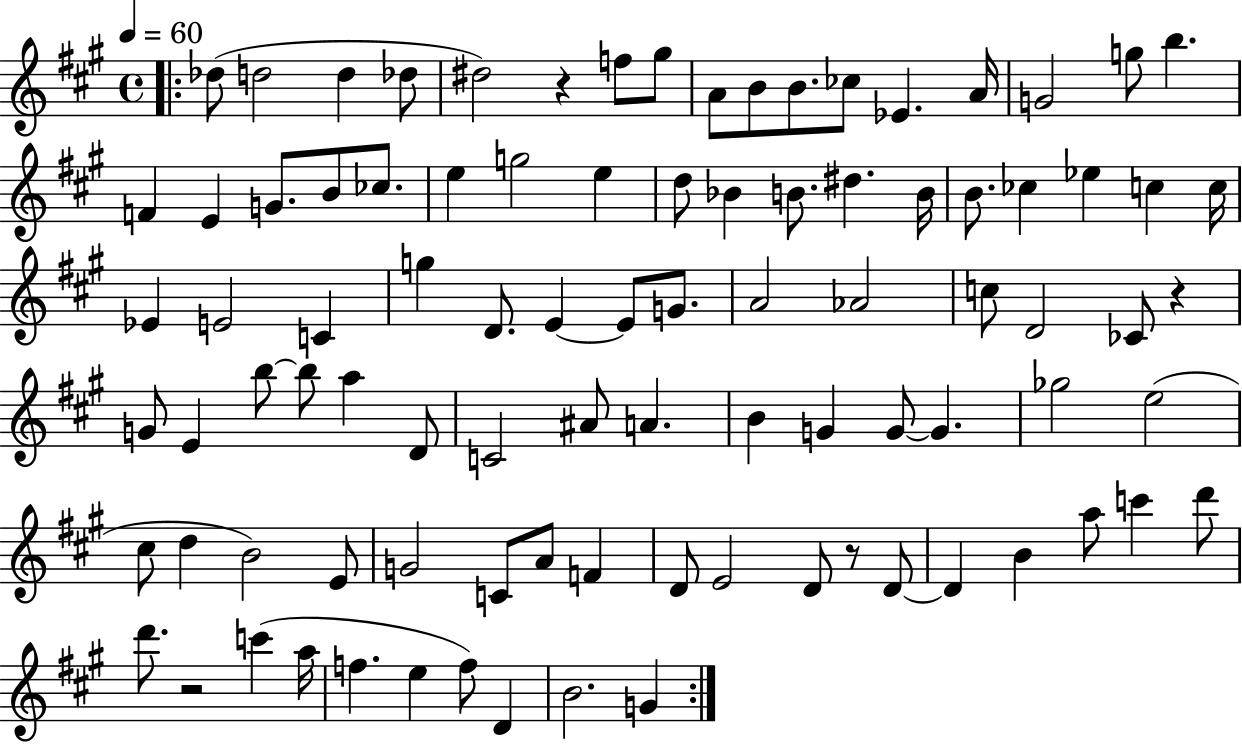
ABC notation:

X:1
T:
M:C
L:1/8
Q:1/4=60
K:A
|: (_d =d4 =d2 _d | ^d4) z2 =f g | A B B3/2 _c _E3 A/2 | =G4 =g b3 |
=F2 E2 =G3/2 B _c3/2 | e2 =g4 e2 | d _B2 =B3/2 ^d3 =B/2 | B3/2 _c2 _e2 =c2 =c/2 |
_E2 =E4 =C2 | =g2 D3/2 E2- E =G3/2 | A4 _A4 | =c D4 _C z2 |
=G E2 b- b a2 D | =C4 ^A =A3 | B2 =G2 =G- =G3 | _g4 (e4 |
c d2 B4) E | =G4 =C A =F2 | D E4 D z D- | D2 B2 a =c'2 d' |
d'3/2 z4 (=c'2 a/2 | =f3 e2 =f) D2 | B6 =G2 :|